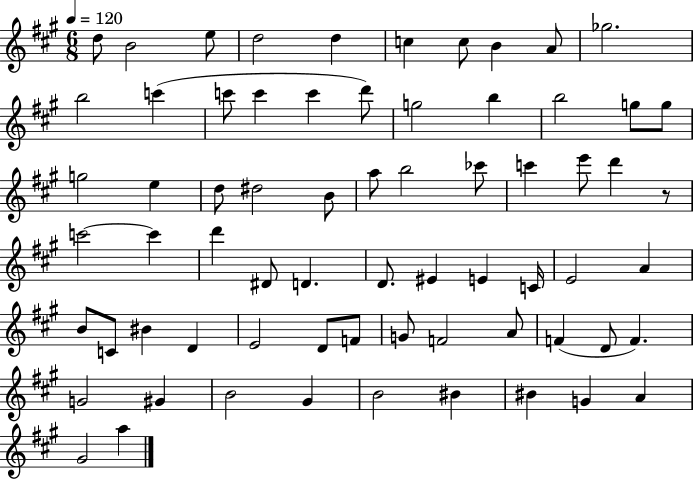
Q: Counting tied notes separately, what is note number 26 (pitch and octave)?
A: B4